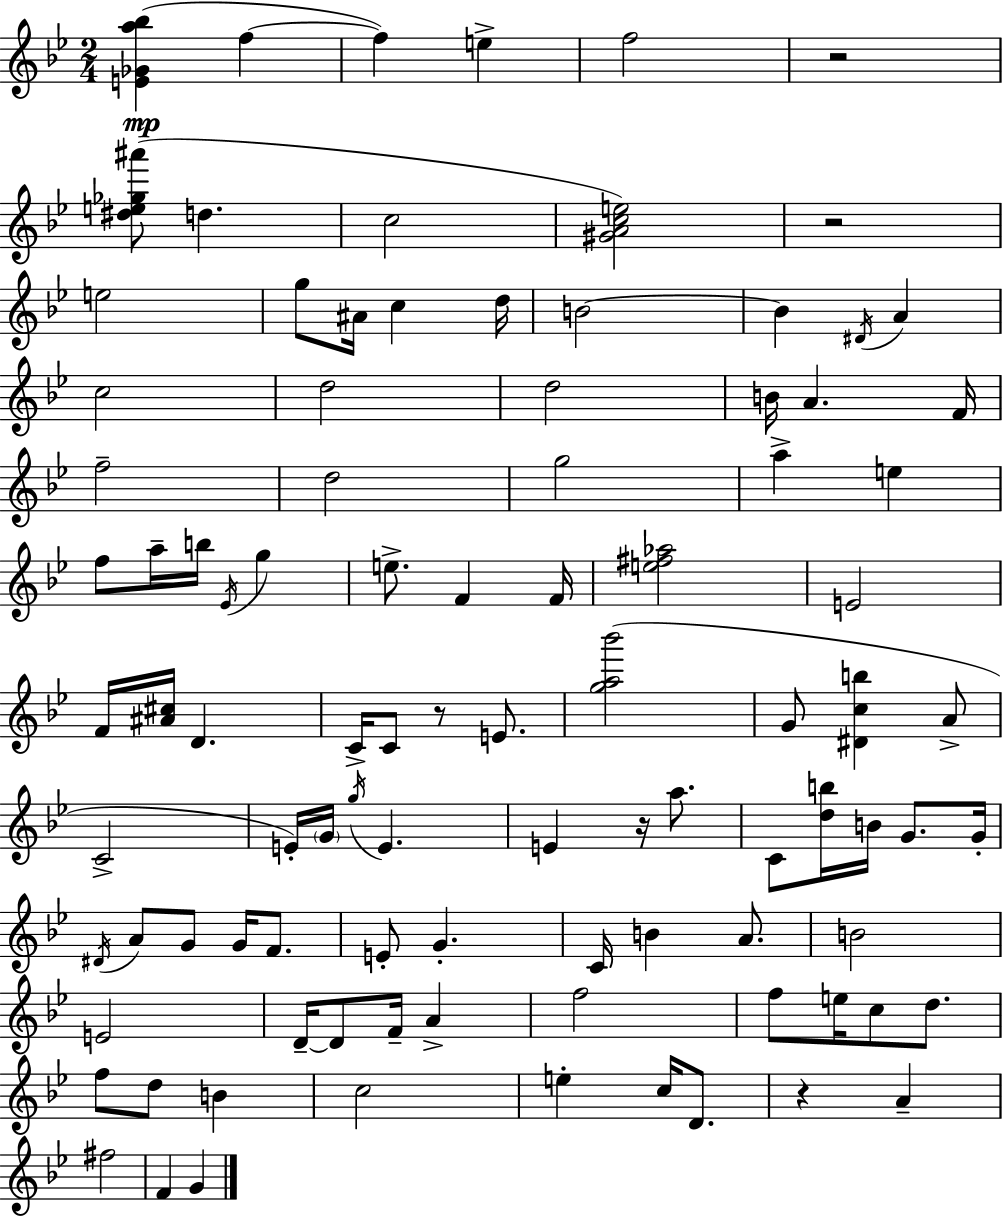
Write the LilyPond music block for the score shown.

{
  \clef treble
  \numericTimeSignature
  \time 2/4
  \key g \minor
  <e' ges' a'' bes''>4(\mp f''4~ | f''4) e''4-> | f''2 | r2 | \break <dis'' e'' ges'' ais'''>8( d''4. | c''2 | <gis' a' c'' e''>2) | r2 | \break e''2 | g''8 ais'16 c''4 d''16 | b'2~ | b'4 \acciaccatura { dis'16 } a'4 | \break c''2 | d''2 | d''2 | b'16 a'4. f'16 | \break f''2-- | d''2 | g''2 | a''4-> e''4 | \break f''8 a''16-- b''16 \acciaccatura { ees'16 } g''4 | e''8.-> f'4 f'16 | <e'' fis'' aes''>2 | e'2 | \break f'16 <ais' cis''>16 d'4. | c'16-> c'8 r8 e'8. | <g'' a'' bes'''>2( | g'8 <dis' c'' b''>4 a'8-> | \break c'2-> | e'16-.) \parenthesize g'16 \acciaccatura { g''16 } e'4. | e'4 r16 a''8. | c'8 <d'' b''>16 b'16 g'8. g'16-. | \break \acciaccatura { dis'16 } a'8 g'8 g'16 f'8. | e'8-. g'4.-. | c'16 b'4 a'8. | b'2 | \break e'2 | d'16--~ d'8 f'16-- a'4-> | f''2 | f''8 e''16 c''8 d''8. | \break f''8 d''8 b'4 | c''2 | e''4-. c''16 d'8. | r4 a'4-- | \break fis''2 | f'4 g'4 | \bar "|."
}